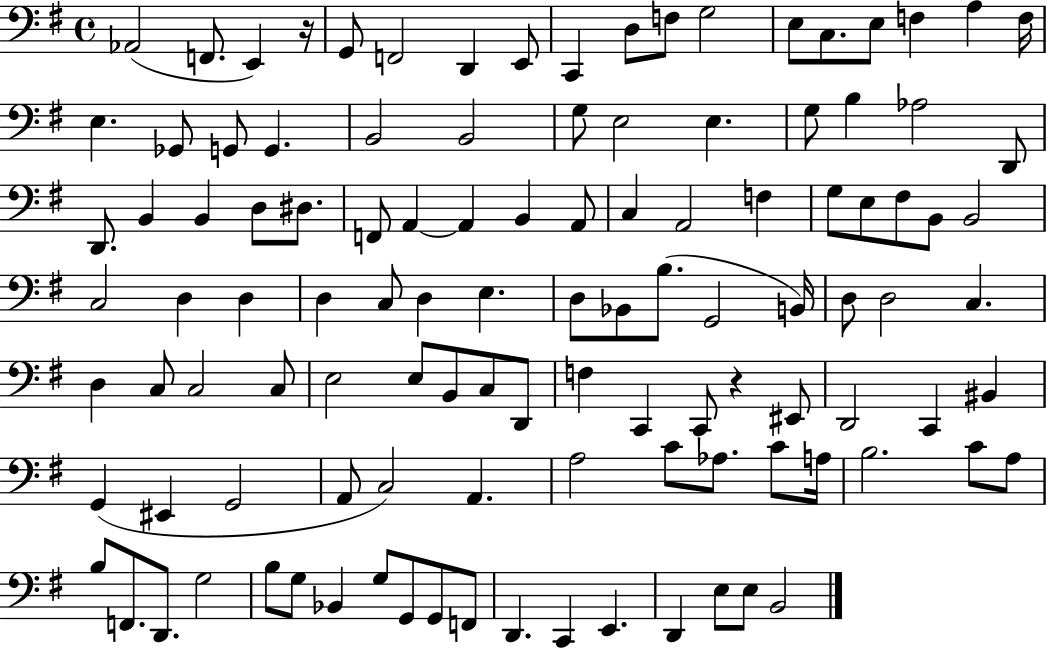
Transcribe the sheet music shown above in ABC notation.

X:1
T:
M:C
L:1/8
K:G clef=bass
(_A,,4 =F,,3/2 E,,2) z/2 | G,, =F,,4 D,,2 E,, | C,,2 D, =F, G,4 | E, C,3/2 E, =F,2 A,2 =F,/2 |
E,3 _G,, =G,, =G,,3 | B,,4 B,,4 | G, E,4 E,3 | G, B,2 _A,4 D,, |
D,,3/2 B,,2 B,,2 D, ^D,3/2 | =F,, A,,2- A,,2 B,,2 A,, | C,2 A,,4 =F,2 | G, E, F, B,, B,,4 |
C,4 D,2 D,2 | D,2 C, D,2 E,3 | D, _B,, (=B,3/2 G,,4 =B,,/2) | D, D,4 C,3 |
D,2 C, C,4 C, | E,4 E, B,, C, D,, | =F,2 C,,2 C,, z2 ^E,, | D,,4 C,,2 ^B,,2 |
(G,,2 ^E,,2 G,,4 | A,, C,4) A,,3 | A,4 C _A,3/2 C =A,/2 | B,6 C A, |
B, =F,,3/2 D,,3/2 G,4 | B, G, _B,,2 G, G,, G,, =F,, | D,,3 C,,2 E,,3 | D,,2 E, E, B,,4 |]